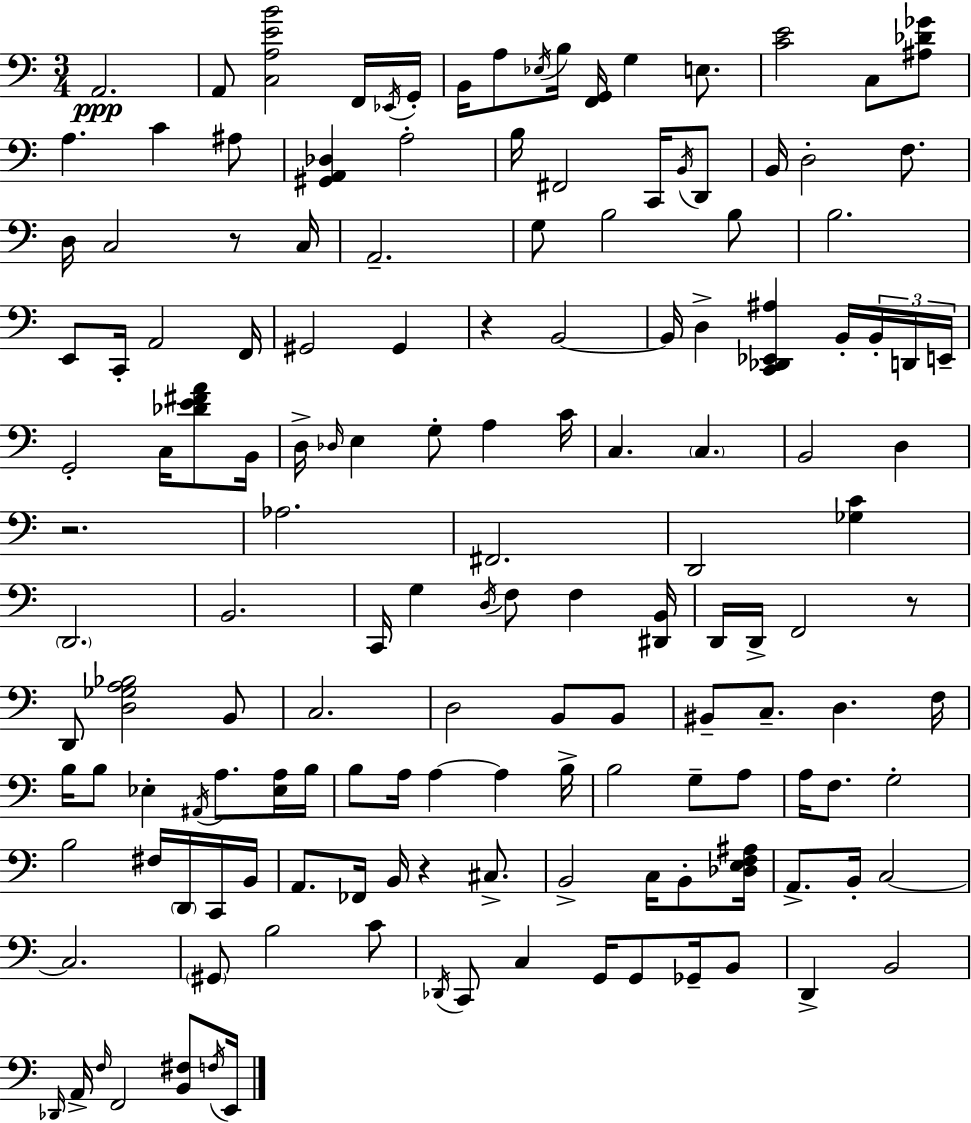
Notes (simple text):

A2/h. A2/e [C3,A3,E4,B4]/h F2/s {Eb2/s} G2/s B2/s A3/e {Eb3/s} B3/s [F2,G2]/s G3/q E3/e. [C4,E4]/h C3/e [A#3,Db4,Gb4]/e A3/q. C4/q A#3/e [G#2,A2,Db3]/q A3/h B3/s F#2/h C2/s {B2/s} D2/e B2/s D3/h F3/e. D3/s C3/h R/e C3/s A2/h. G3/e B3/h B3/e B3/h. E2/e C2/s A2/h F2/s G#2/h G#2/q R/q B2/h B2/s D3/q [C2,Db2,Eb2,A#3]/q B2/s 3(B2/s D2/s E2/s) G2/h C3/s [Db4,E4,F#4,A4]/e B2/s D3/s {Db3/s} E3/q G3/e A3/q C4/s C3/q. C3/q. B2/h D3/q R/h. Ab3/h. F#2/h. D2/h [Gb3,C4]/q D2/h. B2/h. C2/s G3/q {D3/s} F3/e F3/q [D#2,B2]/s D2/s D2/s F2/h R/e D2/e [D3,Gb3,A3,Bb3]/h B2/e C3/h. D3/h B2/e B2/e B#2/e C3/e. D3/q. F3/s B3/s B3/e Eb3/q {A#2/s} A3/e. [Eb3,A3]/s B3/s B3/e A3/s A3/q A3/q B3/s B3/h G3/e A3/e A3/s F3/e. G3/h B3/h F#3/s D2/s C2/s B2/s A2/e. Fb2/s B2/s R/q C#3/e. B2/h C3/s B2/e [Db3,E3,F3,A#3]/s A2/e. B2/s C3/h C3/h. G#2/e B3/h C4/e {Db2/s} C2/e C3/q G2/s G2/e Gb2/s B2/e D2/q B2/h {Db2/s} A2/s {F3/s} F2/h [B2,F#3]/e {F3/s} E2/s